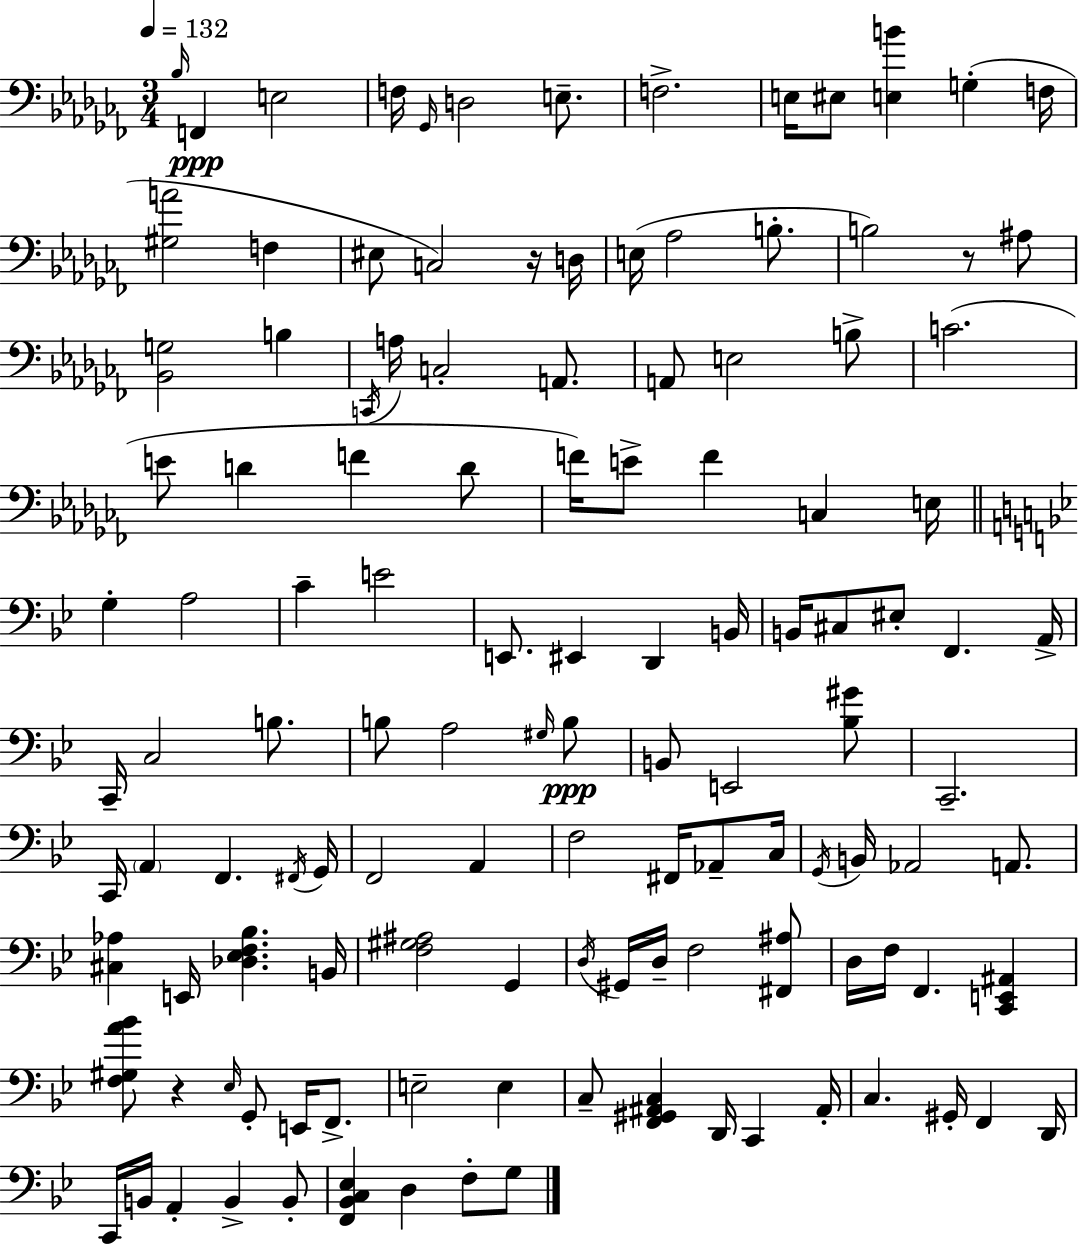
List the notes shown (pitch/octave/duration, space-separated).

{Bb3/s} F2/q E3/h F3/s {Gb2/s} D3/h E3/e. F3/h. E3/s E#3/e [E3,B4]/q G3/q F3/s [G#3,A4]/h F3/q E#3/e C3/h R/s D3/s E3/s Ab3/h B3/e. B3/h R/e A#3/e [Bb2,G3]/h B3/q {C2/s} A3/s C3/h A2/e. A2/e E3/h B3/e C4/h. E4/e D4/q F4/q D4/e F4/s E4/e F4/q C3/q E3/s G3/q A3/h C4/q E4/h E2/e. E#2/q D2/q B2/s B2/s C#3/e E#3/e F2/q. A2/s C2/s C3/h B3/e. B3/e A3/h {G#3/s} B3/e B2/e E2/h [Bb3,G#4]/e C2/h. C2/s A2/q F2/q. {F#2/s} G2/s F2/h A2/q F3/h F#2/s Ab2/e C3/s {G2/s} B2/s Ab2/h A2/e. [C#3,Ab3]/q E2/s [Db3,Eb3,F3,Bb3]/q. B2/s [F3,G#3,A#3]/h G2/q {D3/s} G#2/s D3/s F3/h [F#2,A#3]/e D3/s F3/s F2/q. [C2,E2,A#2]/q [F3,G#3,A4,Bb4]/e R/q {Eb3/s} G2/e E2/s F2/e. E3/h E3/q C3/e [F2,G#2,A#2,C3]/q D2/s C2/q A#2/s C3/q. G#2/s F2/q D2/s C2/s B2/s A2/q B2/q B2/e [F2,Bb2,C3,Eb3]/q D3/q F3/e G3/e